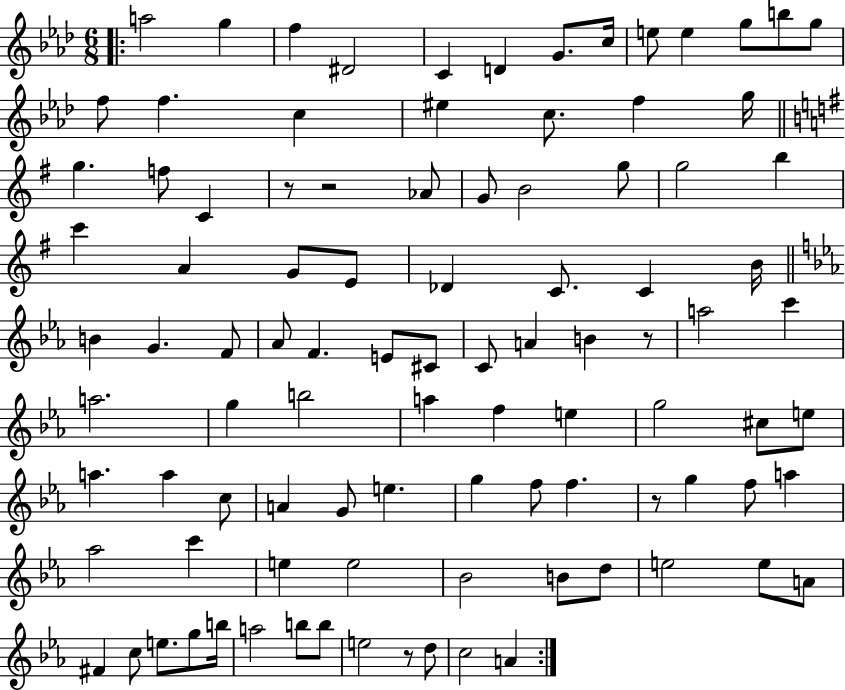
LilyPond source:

{
  \clef treble
  \numericTimeSignature
  \time 6/8
  \key aes \major
  \repeat volta 2 { \bar ".|:" a''2 g''4 | f''4 dis'2 | c'4 d'4 g'8. c''16 | e''8 e''4 g''8 b''8 g''8 | \break f''8 f''4. c''4 | eis''4 c''8. f''4 g''16 | \bar "||" \break \key e \minor g''4. f''8 c'4 | r8 r2 aes'8 | g'8 b'2 g''8 | g''2 b''4 | \break c'''4 a'4 g'8 e'8 | des'4 c'8. c'4 b'16 | \bar "||" \break \key ees \major b'4 g'4. f'8 | aes'8 f'4. e'8 cis'8 | c'8 a'4 b'4 r8 | a''2 c'''4 | \break a''2. | g''4 b''2 | a''4 f''4 e''4 | g''2 cis''8 e''8 | \break a''4. a''4 c''8 | a'4 g'8 e''4. | g''4 f''8 f''4. | r8 g''4 f''8 a''4 | \break aes''2 c'''4 | e''4 e''2 | bes'2 b'8 d''8 | e''2 e''8 a'8 | \break fis'4 c''8 e''8. g''8 b''16 | a''2 b''8 b''8 | e''2 r8 d''8 | c''2 a'4 | \break }
}